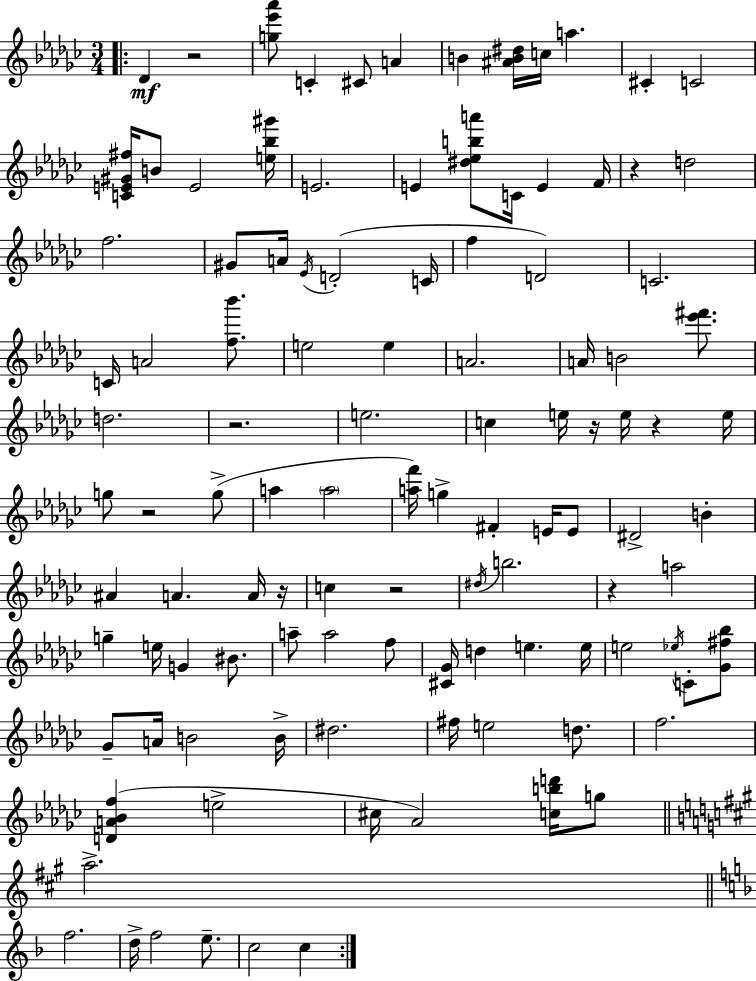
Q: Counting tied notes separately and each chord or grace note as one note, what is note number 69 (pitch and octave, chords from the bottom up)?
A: A5